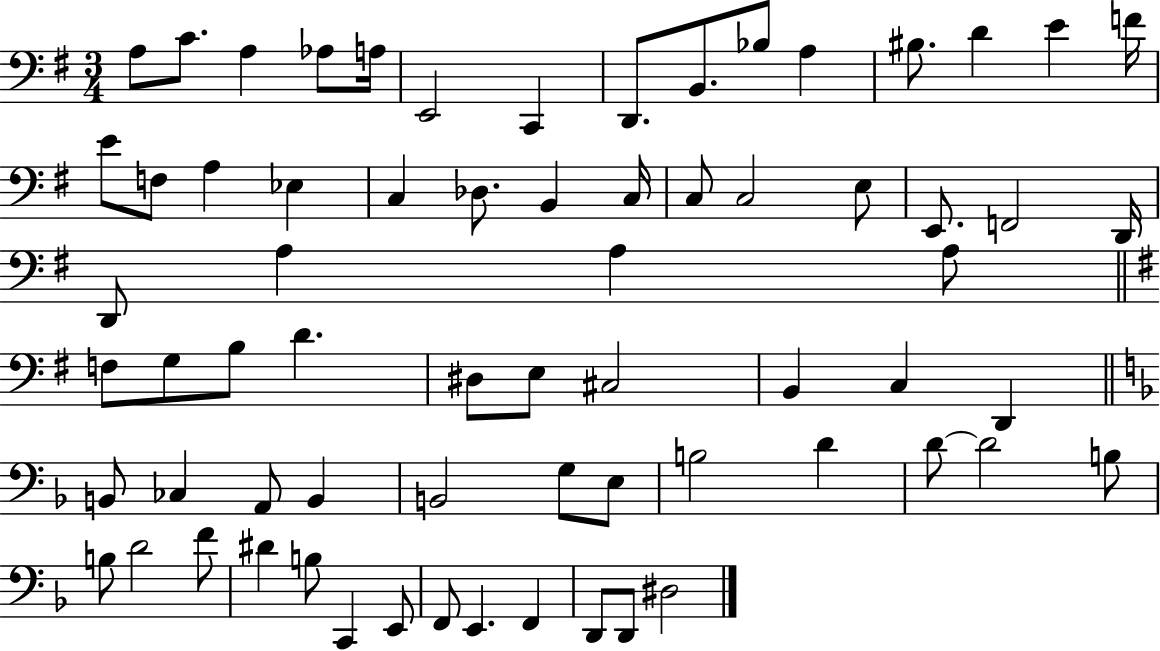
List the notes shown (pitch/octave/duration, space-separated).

A3/e C4/e. A3/q Ab3/e A3/s E2/h C2/q D2/e. B2/e. Bb3/e A3/q B#3/e. D4/q E4/q F4/s E4/e F3/e A3/q Eb3/q C3/q Db3/e. B2/q C3/s C3/e C3/h E3/e E2/e. F2/h D2/s D2/e A3/q A3/q A3/e F3/e G3/e B3/e D4/q. D#3/e E3/e C#3/h B2/q C3/q D2/q B2/e Cb3/q A2/e B2/q B2/h G3/e E3/e B3/h D4/q D4/e D4/h B3/e B3/e D4/h F4/e D#4/q B3/e C2/q E2/e F2/e E2/q. F2/q D2/e D2/e D#3/h